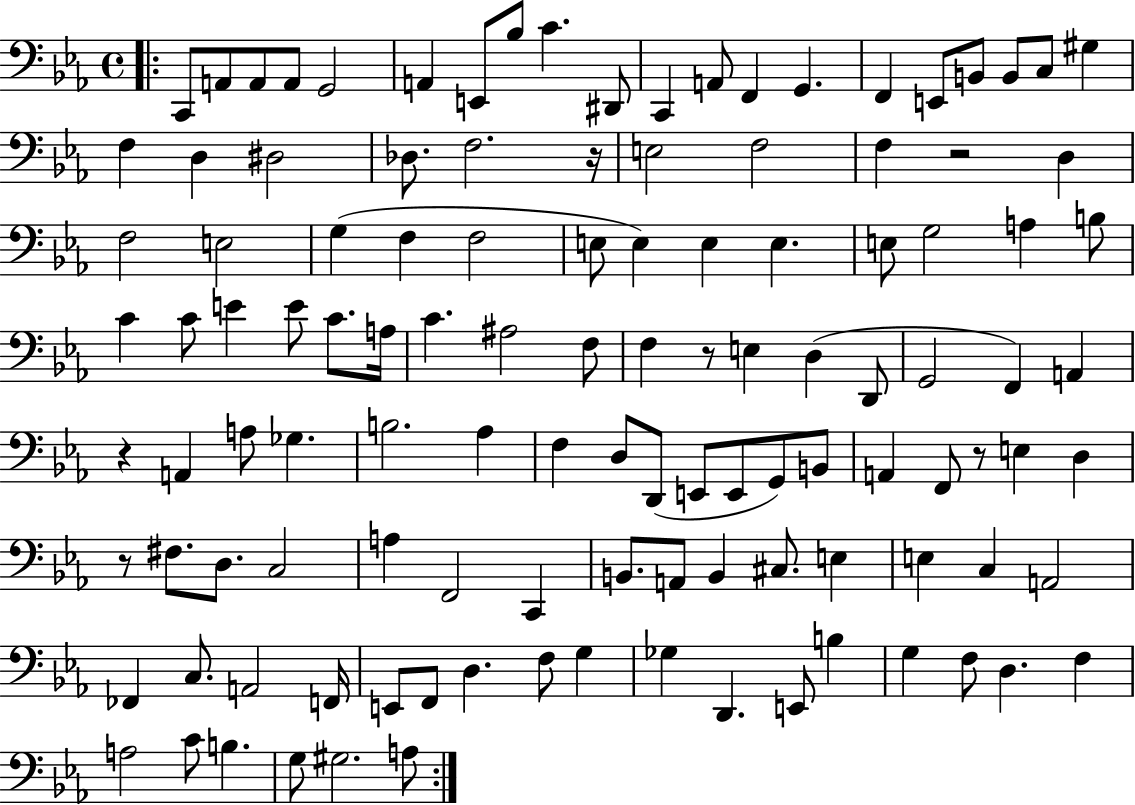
C2/e A2/e A2/e A2/e G2/h A2/q E2/e Bb3/e C4/q. D#2/e C2/q A2/e F2/q G2/q. F2/q E2/e B2/e B2/e C3/e G#3/q F3/q D3/q D#3/h Db3/e. F3/h. R/s E3/h F3/h F3/q R/h D3/q F3/h E3/h G3/q F3/q F3/h E3/e E3/q E3/q E3/q. E3/e G3/h A3/q B3/e C4/q C4/e E4/q E4/e C4/e. A3/s C4/q. A#3/h F3/e F3/q R/e E3/q D3/q D2/e G2/h F2/q A2/q R/q A2/q A3/e Gb3/q. B3/h. Ab3/q F3/q D3/e D2/e E2/e E2/e G2/e B2/e A2/q F2/e R/e E3/q D3/q R/e F#3/e. D3/e. C3/h A3/q F2/h C2/q B2/e. A2/e B2/q C#3/e. E3/q E3/q C3/q A2/h Fb2/q C3/e. A2/h F2/s E2/e F2/e D3/q. F3/e G3/q Gb3/q D2/q. E2/e B3/q G3/q F3/e D3/q. F3/q A3/h C4/e B3/q. G3/e G#3/h. A3/e